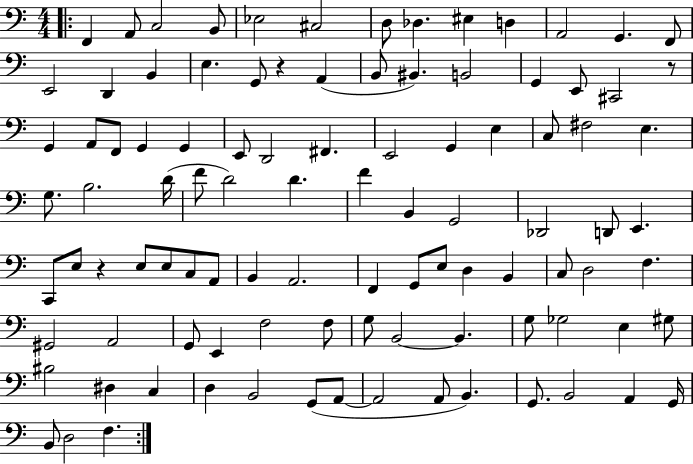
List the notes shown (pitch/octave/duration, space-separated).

F2/q A2/e C3/h B2/e Eb3/h C#3/h D3/e Db3/q. E#3/q D3/q A2/h G2/q. F2/e E2/h D2/q B2/q E3/q. G2/e R/q A2/q B2/e B#2/q. B2/h G2/q E2/e C#2/h R/e G2/q A2/e F2/e G2/q G2/q E2/e D2/h F#2/q. E2/h G2/q E3/q C3/e F#3/h E3/q. G3/e. B3/h. D4/s F4/e D4/h D4/q. F4/q B2/q G2/h Db2/h D2/e E2/q. C2/e E3/e R/q E3/e E3/e C3/e A2/e B2/q A2/h. F2/q G2/e E3/e D3/q B2/q C3/e D3/h F3/q. G#2/h A2/h G2/e E2/q F3/h F3/e G3/e B2/h B2/q. G3/e Gb3/h E3/q G#3/e B#3/h D#3/q C3/q D3/q B2/h G2/e A2/e A2/h A2/e B2/q. G2/e. B2/h A2/q G2/s B2/e D3/h F3/q.